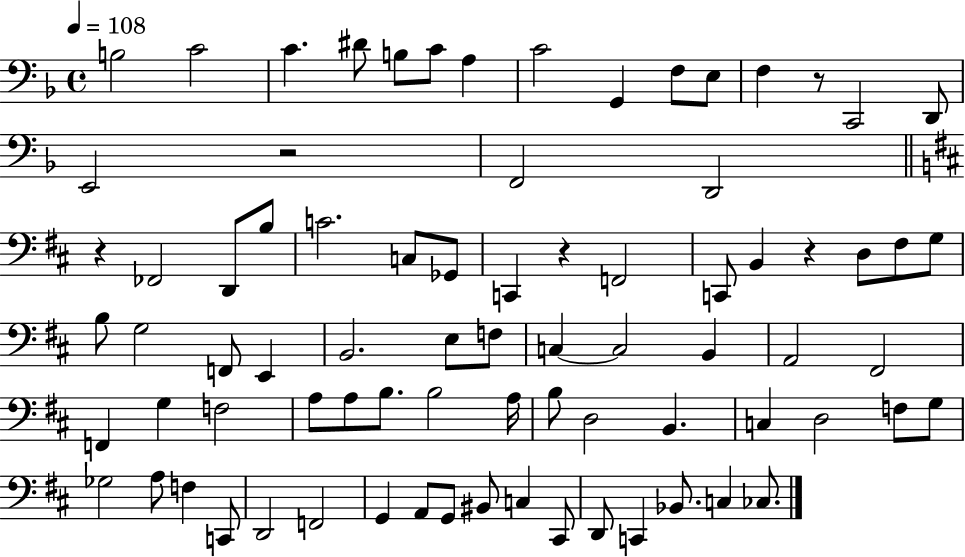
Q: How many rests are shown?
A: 5